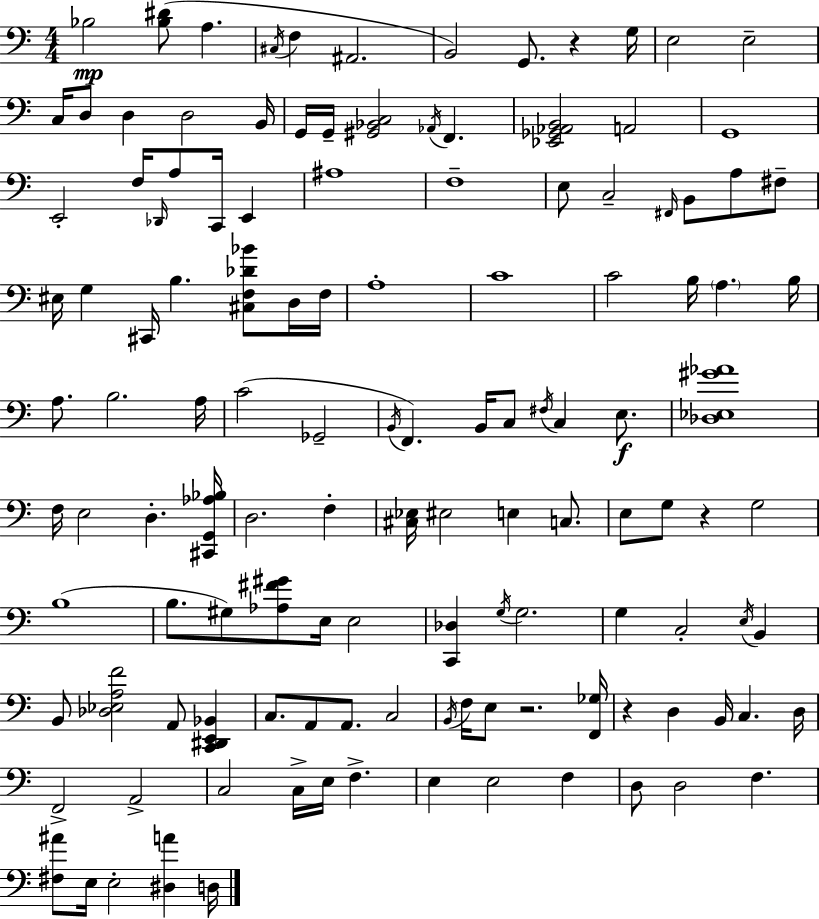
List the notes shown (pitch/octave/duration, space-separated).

Bb3/h [Bb3,D#4]/e A3/q. {C#3/s} F3/q A#2/h. B2/h G2/e. R/q G3/s E3/h E3/h C3/s D3/e D3/q D3/h B2/s G2/s G2/s [G#2,Bb2,C3]/h {Ab2/s} F2/q. [Eb2,Gb2,Ab2,B2]/h A2/h G2/w E2/h F3/s {Db2/s} A3/e C2/s E2/q A#3/w F3/w E3/e C3/h {F#2/s} B2/e A3/e F#3/e E#3/s G3/q C#2/s B3/q. [C#3,F3,Db4,Bb4]/e D3/s F3/s A3/w C4/w C4/h B3/s A3/q. B3/s A3/e. B3/h. A3/s C4/h Gb2/h {B2/s} F2/q. B2/s C3/e {F#3/s} C3/q E3/e. [Db3,Eb3,G#4,Ab4]/w F3/s E3/h D3/q. [C#2,G2,Ab3,Bb3]/s D3/h. F3/q [C#3,Eb3]/s E#3/h E3/q C3/e. E3/e G3/e R/q G3/h B3/w B3/e. G#3/e [Ab3,F#4,G#4]/e E3/s E3/h [C2,Db3]/q {G3/s} G3/h. G3/q C3/h {E3/s} B2/q B2/e [Db3,Eb3,A3,F4]/h A2/e [C2,D#2,E2,Bb2]/q C3/e. A2/e A2/e. C3/h {B2/s} F3/s E3/e R/h. [F2,Gb3]/s R/q D3/q B2/s C3/q. D3/s F2/h A2/h C3/h C3/s E3/s F3/q. E3/q E3/h F3/q D3/e D3/h F3/q. [F#3,A#4]/e E3/s E3/h [D#3,A4]/q D3/s